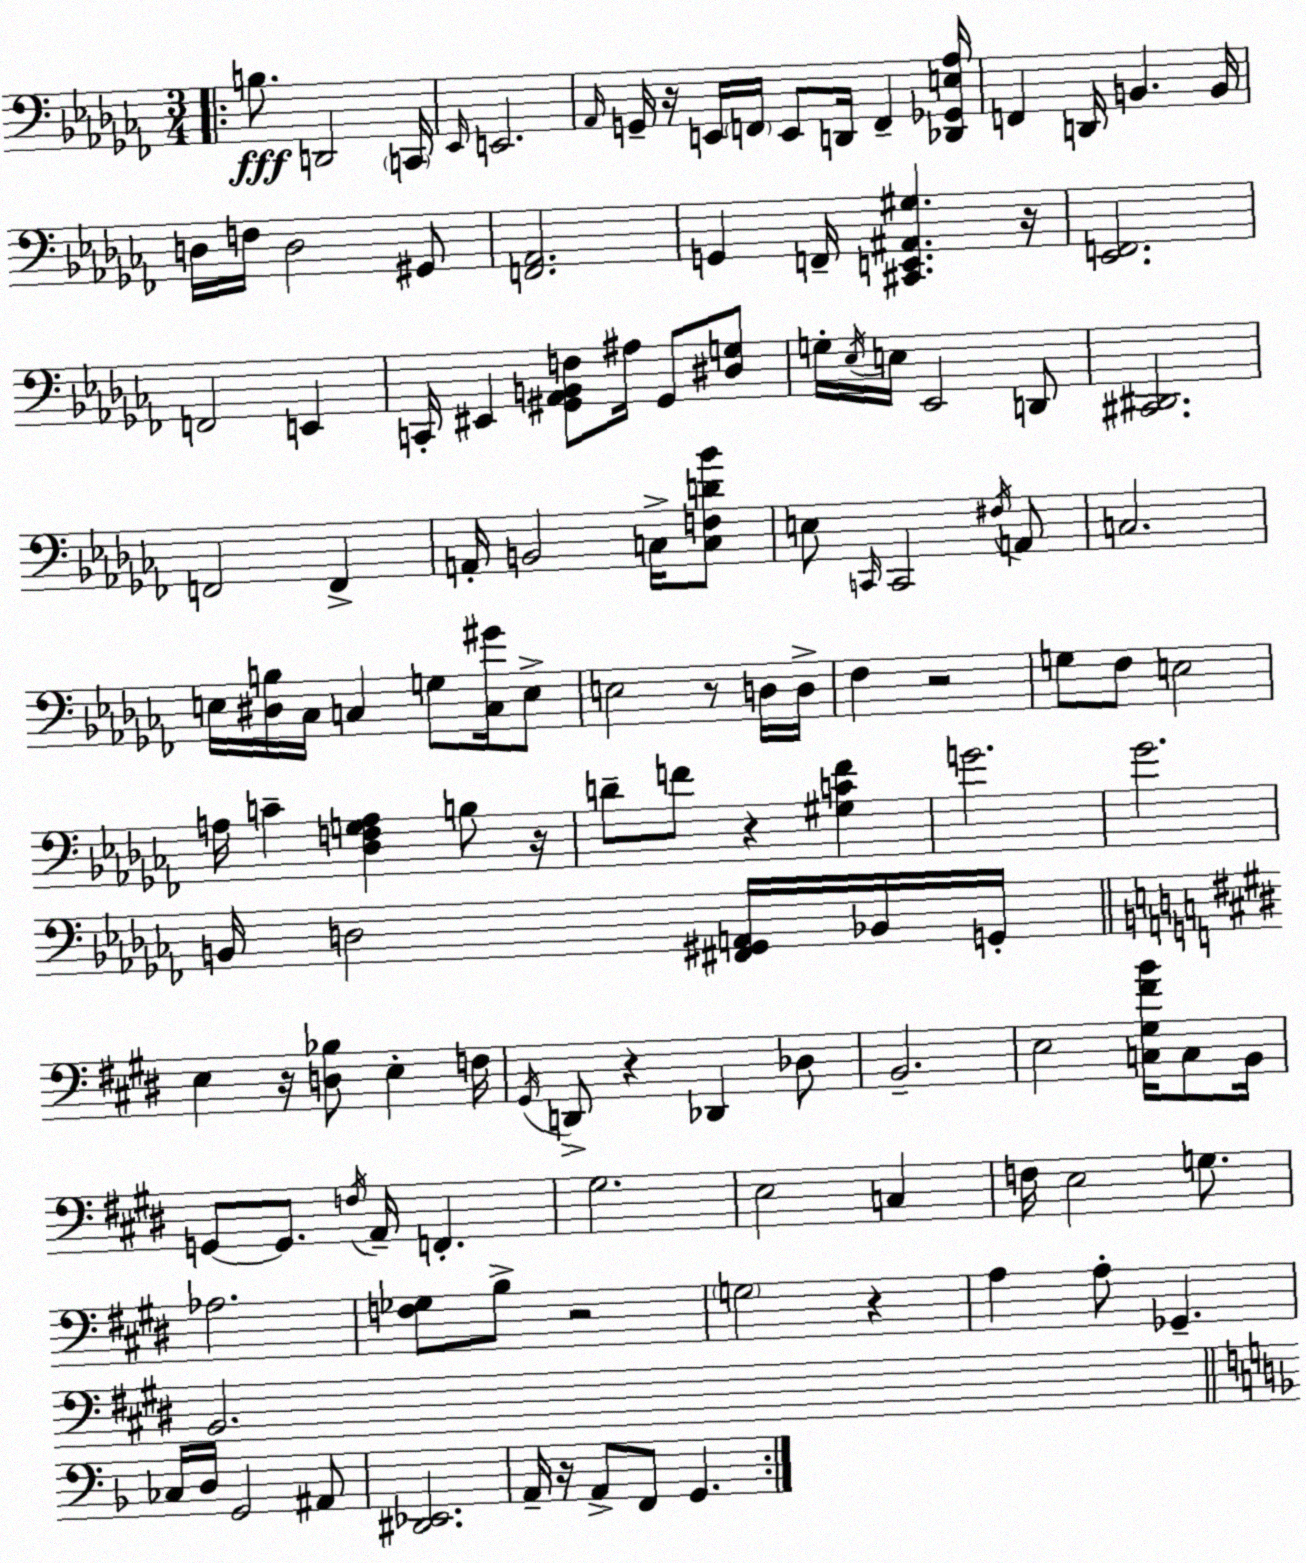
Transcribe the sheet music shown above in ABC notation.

X:1
T:
M:3/4
L:1/8
K:Abm clef=bass
|: !fff!=B,3/2 =D,,4 =C,,/2 | {E,,/2} =E,,6 | {A,,/2} !tenuto!=G,,/2 z/2 =E,,/2 =F,,/2 =E,, =D,,/2 !tenuto!=F,,2 [_D,,_G,,=E,A,]/2 | =F,,2 =D,,/2 =B,,3 =B,,/2 |
=D,/2 =F,/2 =D,4 ^G,, | [=F,,A,,]6 | =G,,2 !tenuto!=F,,/2 [^C,,=E,,^A,,^G,]3 z/2 | [E,,=F,,]6 |
=F,,4 =E,,2 | .=C,,/2 ^E,,2 [^G,,A,,=B,,=F,] ^A,/2 ^G,, [^D,=G,] | .=G,/2 {/E,/2} =E,/2 _E,,4 =D,, | [^C,,^D,,]6 |
=F,,4 !accent!=F,,2 | .=A,,/2 =B,,4 !accent!=C,/2 [=C,=F,=D_B] | =E, {=C,,/2} =C,,4 {/^F,/2} =A,, | =C,6 |
=E,/2 [^D,=B,]/2 C,/2 =C,2 =G, [=C,^G]/2 !accent!=E, | =E,4 z =D,/2 !accent!=D,/2 | F,2 z4 | =G, F, =E,4 |
=A,/2 !tenuto!=C2 [D,=F,=G,=A,]2 =B, z/2 | !tenuto!=D =F z2 [^G,=C=F]2 | =G6 | G6 |
=B,,/2 =D,4 [^F,,^G,,=A,,]/2 _B,,/2 .=G,,/2 ||
K:E clef=bass
E,2 z/2 [=D,_B,] .E,2 =F,/2 | {/G,,/2} !accent!=D,, z2 _D,,2 _D, | !tenuto!B,,6 | E,4 [=C,G,FB]/2 =C, B,,/2 |
=G,,- =G,,3/2 {/=F,/2} !tenuto!A,,/2 .=F,,3 | G,6 | E,4 =C,2 | =F,/2 E,4 =G,3/2 |
_A,6 | [=F,_G,] !accent!B, z4 | =G,4 z2 | A,2 .A, !tenuto!_G,,3 |
B,,6 ||
K:F clef=bass
_C,/2 D,/2 G,,4 ^A,, | [^D,,_E,,]6 | !tenuto!A,,/2 z/2 !accent!A,, F,, G,,3 :|